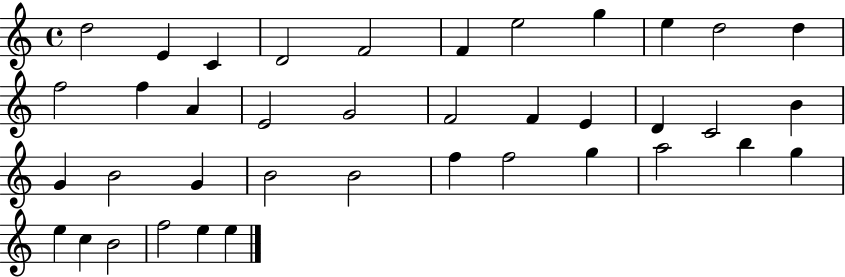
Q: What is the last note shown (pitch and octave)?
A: E5